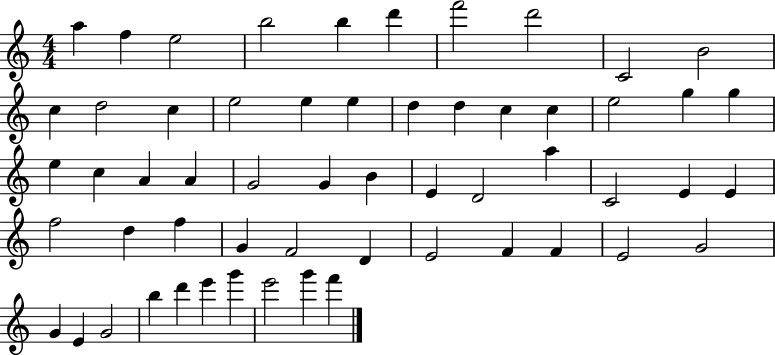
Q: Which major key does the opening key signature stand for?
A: C major